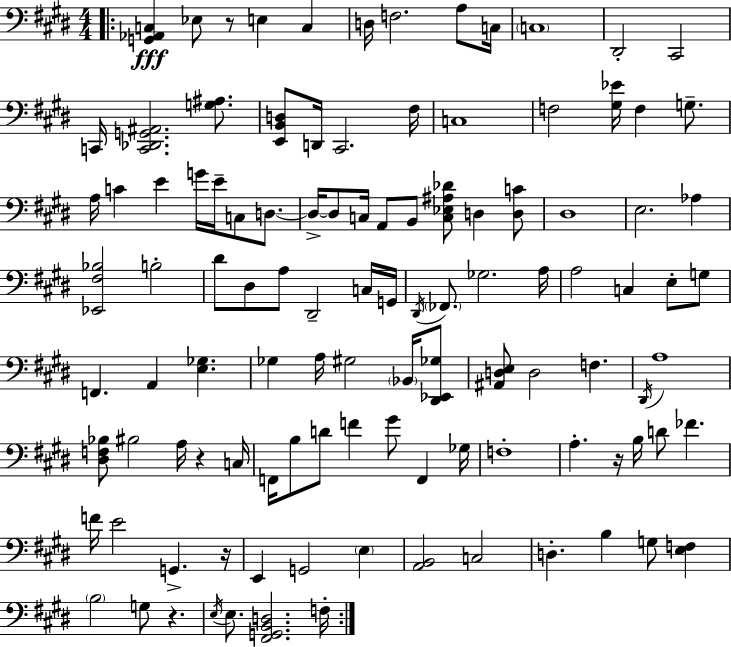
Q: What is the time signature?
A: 4/4